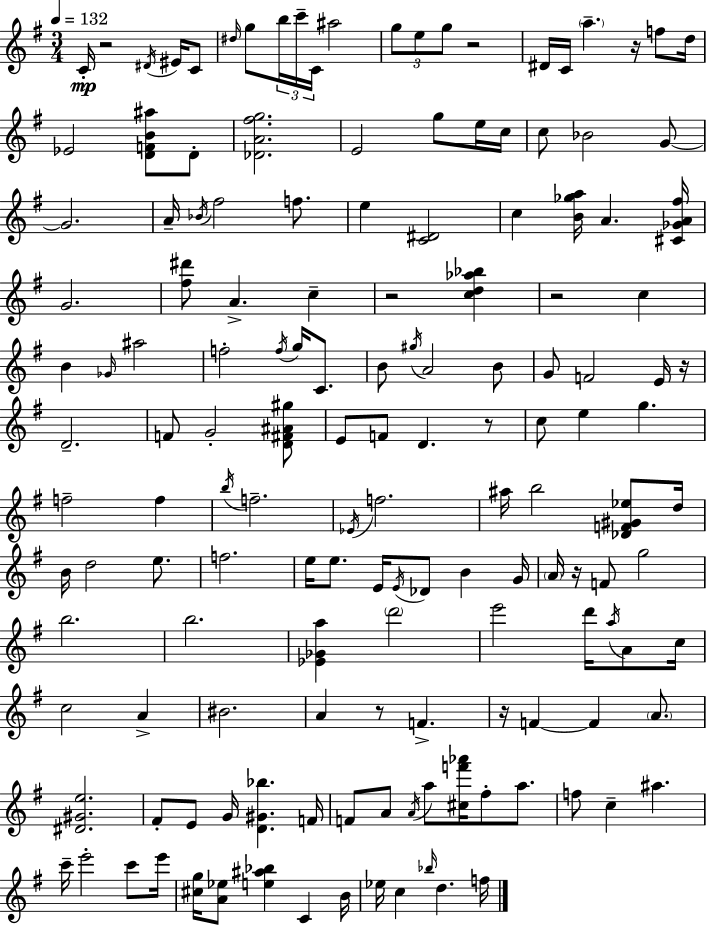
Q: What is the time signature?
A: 3/4